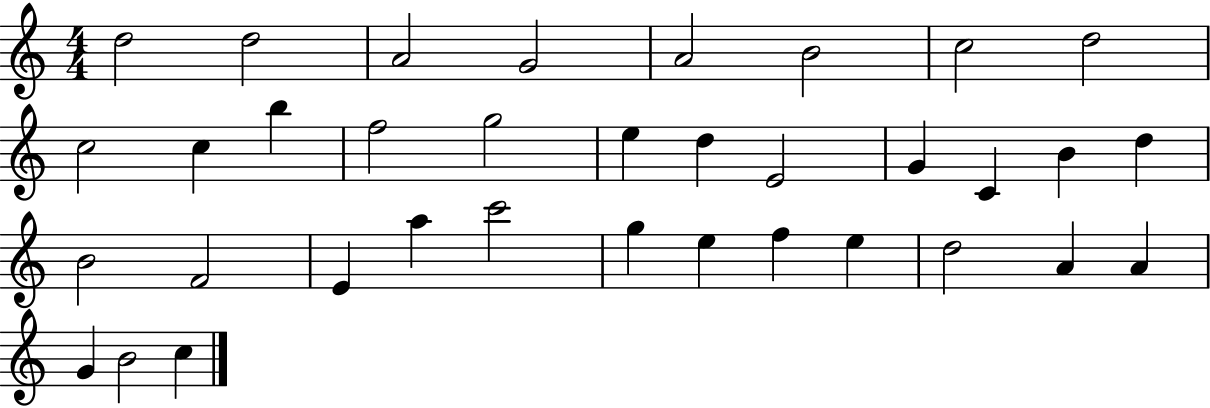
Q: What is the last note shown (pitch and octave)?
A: C5